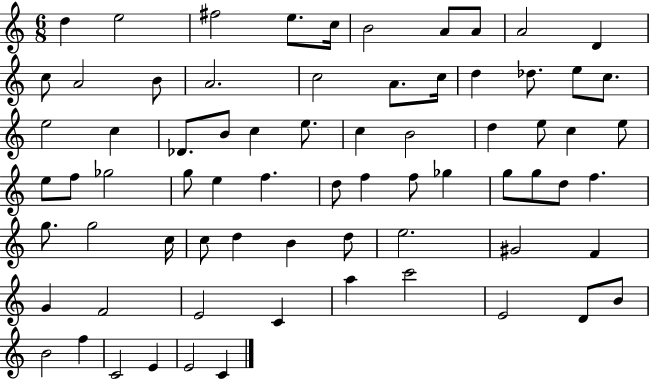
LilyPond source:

{
  \clef treble
  \numericTimeSignature
  \time 6/8
  \key c \major
  d''4 e''2 | fis''2 e''8. c''16 | b'2 a'8 a'8 | a'2 d'4 | \break c''8 a'2 b'8 | a'2. | c''2 a'8. c''16 | d''4 des''8. e''8 c''8. | \break e''2 c''4 | des'8. b'8 c''4 e''8. | c''4 b'2 | d''4 e''8 c''4 e''8 | \break e''8 f''8 ges''2 | g''8 e''4 f''4. | d''8 f''4 f''8 ges''4 | g''8 g''8 d''8 f''4. | \break g''8. g''2 c''16 | c''8 d''4 b'4 d''8 | e''2. | gis'2 f'4 | \break g'4 f'2 | e'2 c'4 | a''4 c'''2 | e'2 d'8 b'8 | \break b'2 f''4 | c'2 e'4 | e'2 c'4 | \bar "|."
}